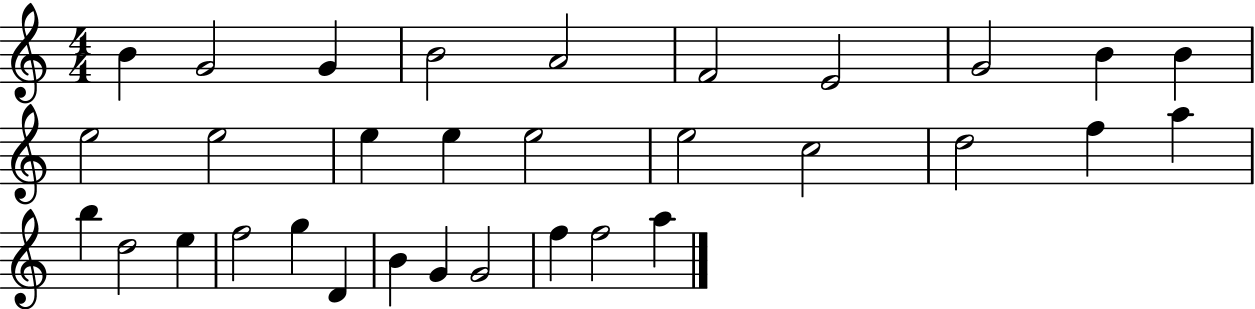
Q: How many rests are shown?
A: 0